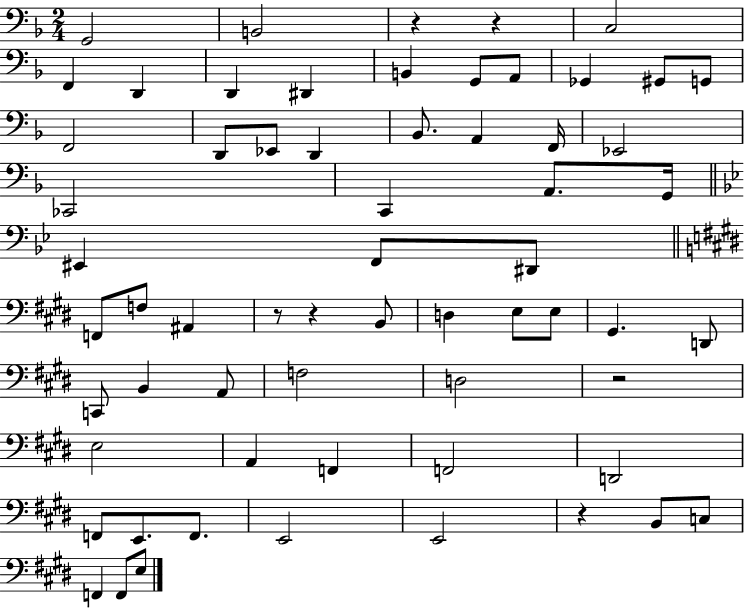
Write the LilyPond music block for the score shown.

{
  \clef bass
  \numericTimeSignature
  \time 2/4
  \key f \major
  g,2 | b,2 | r4 r4 | c2 | \break f,4 d,4 | d,4 dis,4 | b,4 g,8 a,8 | ges,4 gis,8 g,8 | \break f,2 | d,8 ees,8 d,4 | bes,8. a,4 f,16 | ees,2 | \break ces,2 | c,4 a,8. g,16 | \bar "||" \break \key bes \major eis,4 f,8 dis,8 | \bar "||" \break \key e \major f,8 f8 ais,4 | r8 r4 b,8 | d4 e8 e8 | gis,4. d,8 | \break c,8 b,4 a,8 | f2 | d2 | r2 | \break e2 | a,4 f,4 | f,2 | d,2 | \break f,8 e,8. f,8. | e,2 | e,2 | r4 b,8 c8 | \break f,4 f,8 e8 | \bar "|."
}